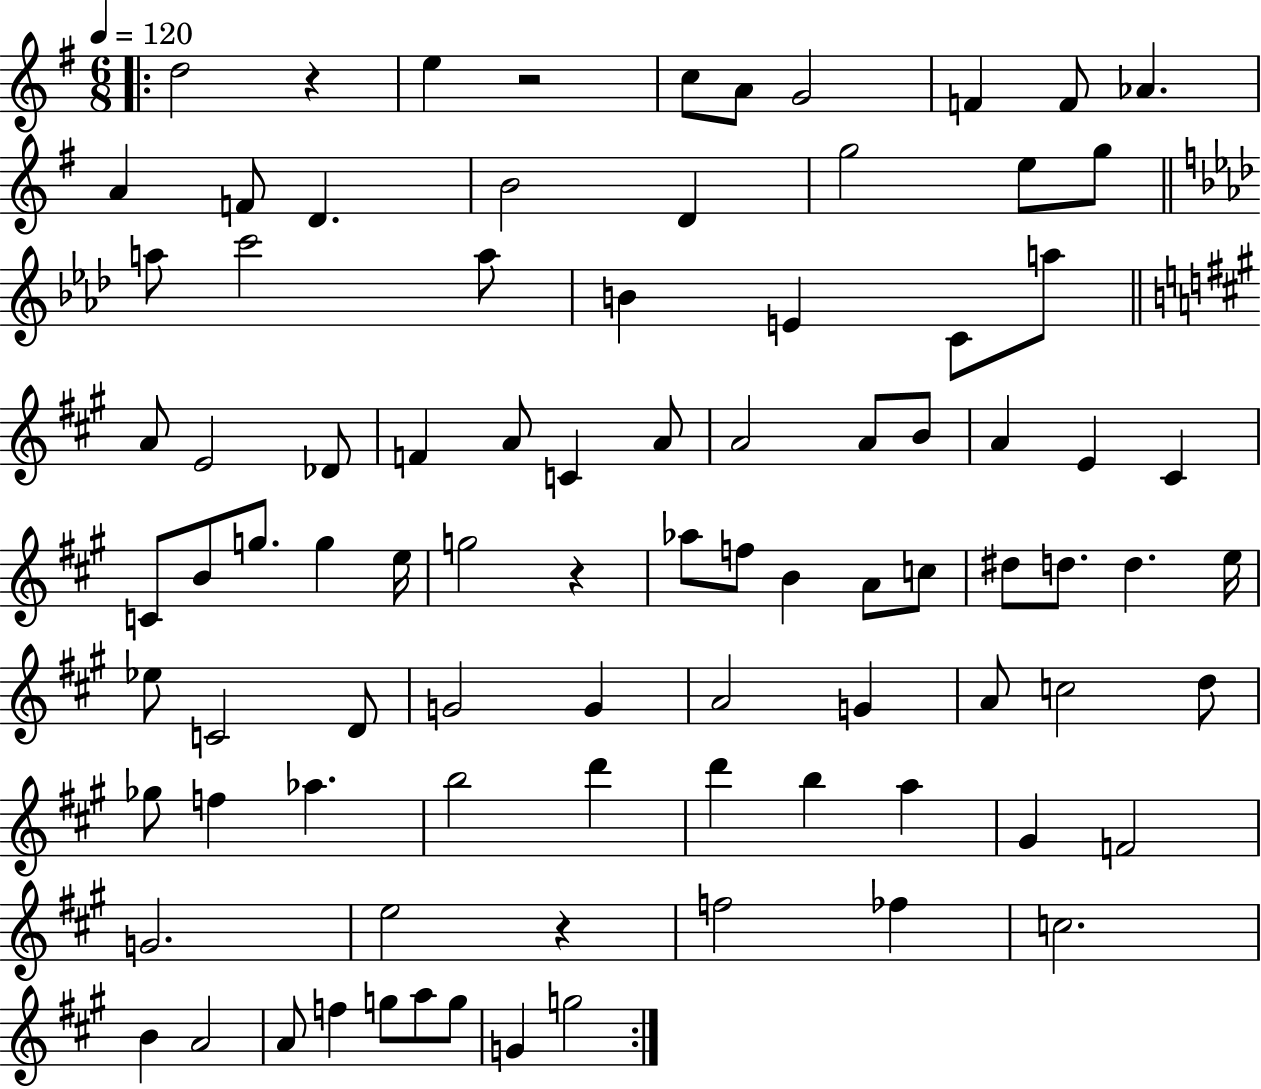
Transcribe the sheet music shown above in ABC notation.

X:1
T:
M:6/8
L:1/8
Q:1/4=120
K:G
|: d4 z2 | e2 z4 | c A G4 | =F2 =F _A3 |
A2 =F D3 | B4 D2 | g4 e g ||
K:Ab
=a c'4 =a | =B2 =E2 C =a ||
K:A
A E4 _D | =F2 A =C2 A | A4 A B | A2 E2 C2 |
=C B =g3/2 =g2 e/2 | =g4 z2 | _a =f B2 =A =c | ^d =d3/2 =d3 e/2 |
_e =C4 D | =G4 =G2 | A4 =G2 | A =c4 d |
_g =f2 _a3 | b4 d'2 | d'2 b2 a2 | G2 =F4 |
=G6 | e4 z2 | =f4 _f2 | =c6 |
B2 A4 | A =f2 =g a =g | =G2 =g4 :|